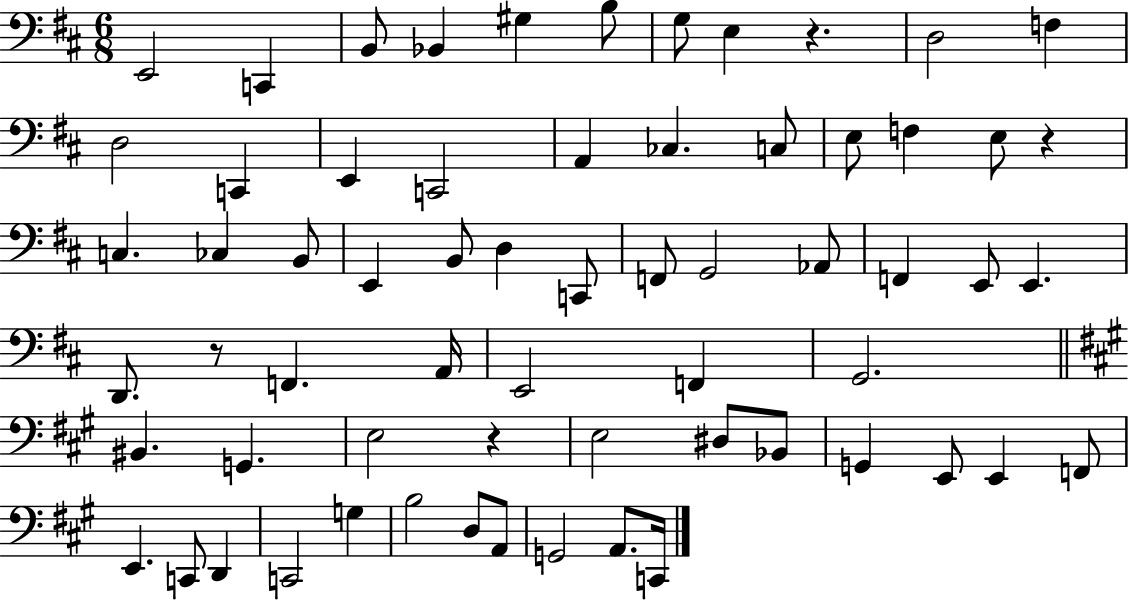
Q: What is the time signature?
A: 6/8